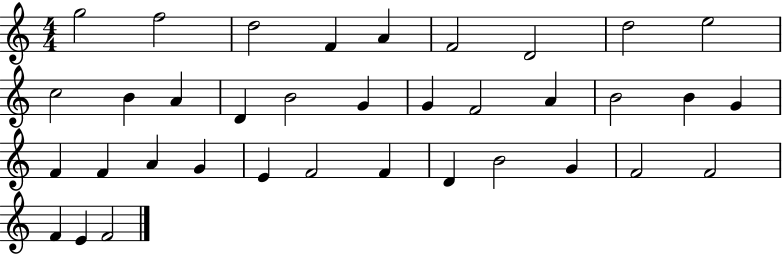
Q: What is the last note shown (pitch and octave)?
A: F4